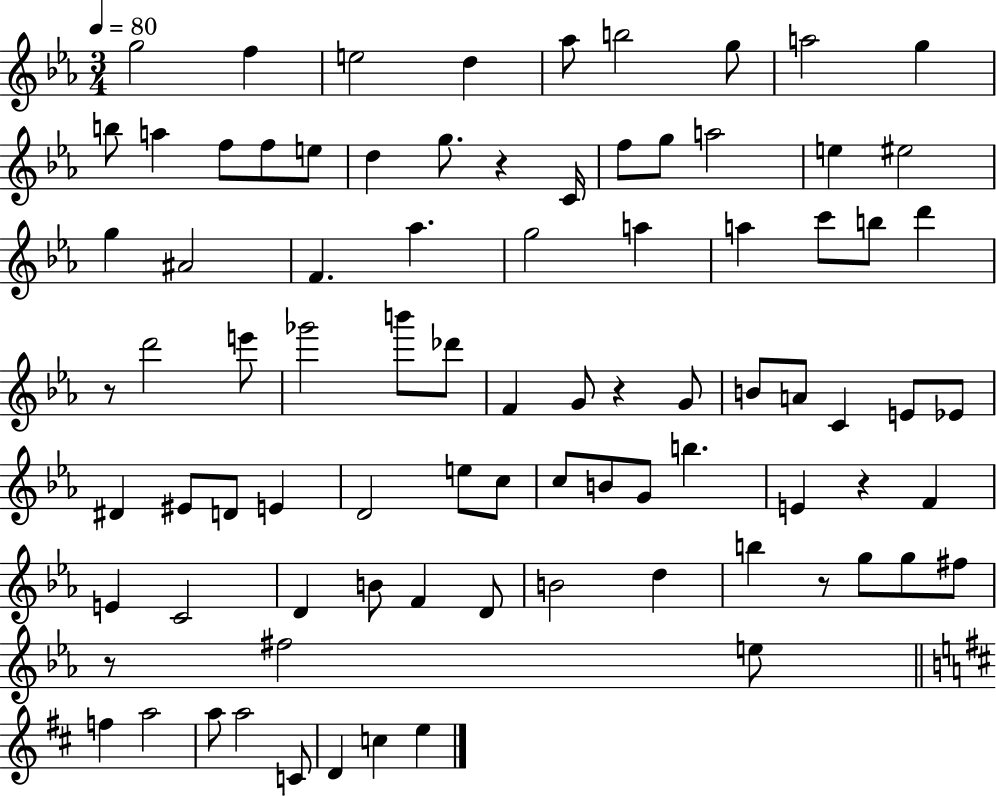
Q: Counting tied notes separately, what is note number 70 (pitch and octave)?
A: F#5